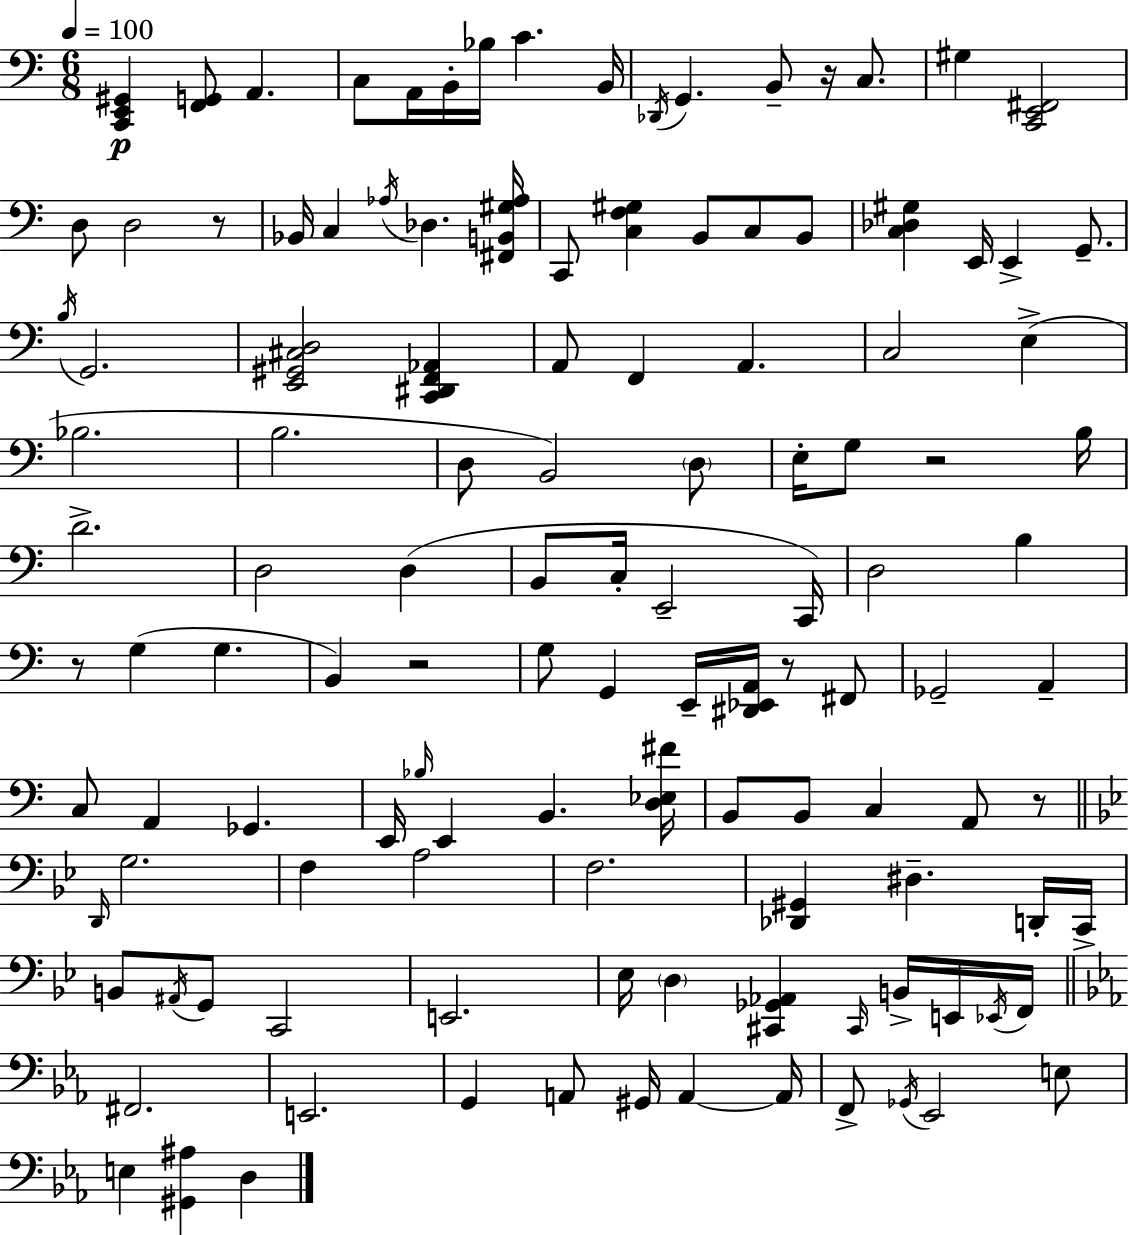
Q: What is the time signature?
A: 6/8